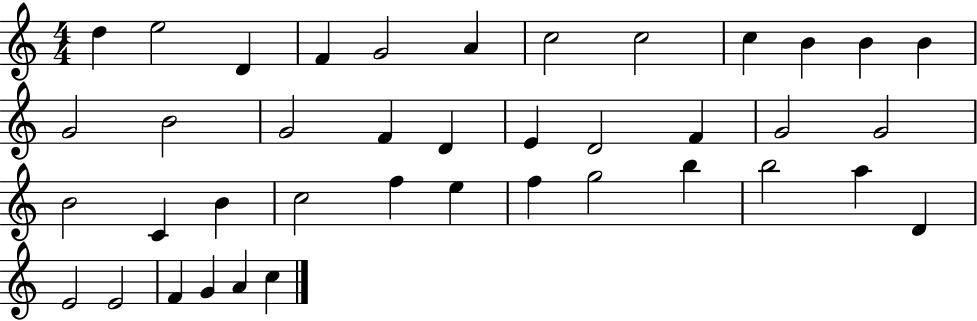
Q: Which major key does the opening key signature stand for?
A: C major